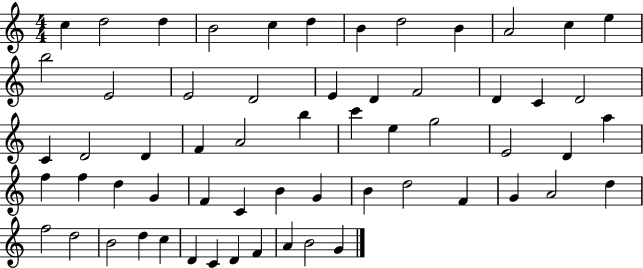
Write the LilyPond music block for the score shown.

{
  \clef treble
  \numericTimeSignature
  \time 4/4
  \key c \major
  c''4 d''2 d''4 | b'2 c''4 d''4 | b'4 d''2 b'4 | a'2 c''4 e''4 | \break b''2 e'2 | e'2 d'2 | e'4 d'4 f'2 | d'4 c'4 d'2 | \break c'4 d'2 d'4 | f'4 a'2 b''4 | c'''4 e''4 g''2 | e'2 d'4 a''4 | \break f''4 f''4 d''4 g'4 | f'4 c'4 b'4 g'4 | b'4 d''2 f'4 | g'4 a'2 d''4 | \break f''2 d''2 | b'2 d''4 c''4 | d'4 c'4 d'4 f'4 | a'4 b'2 g'4 | \break \bar "|."
}